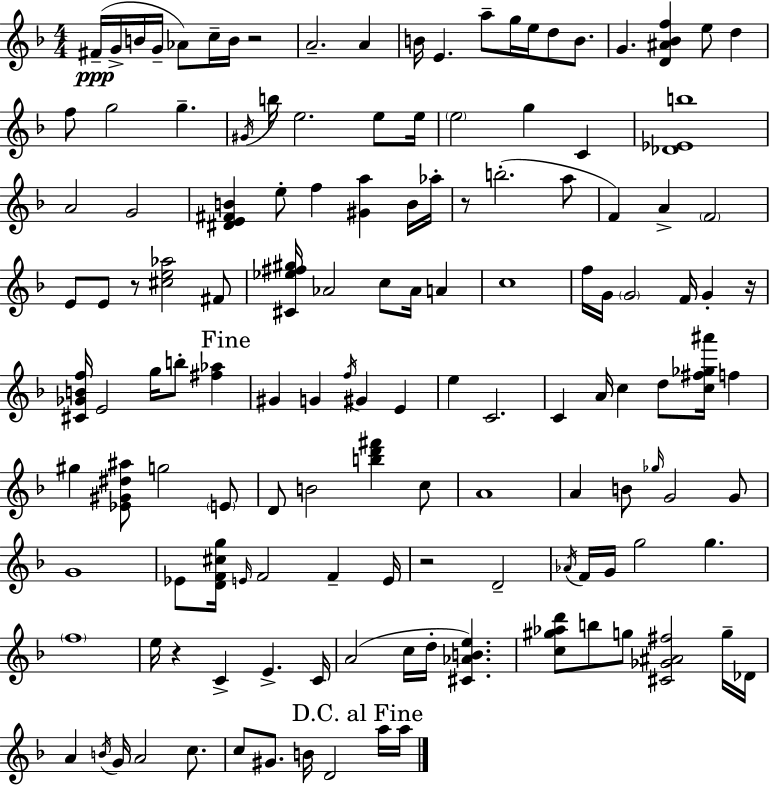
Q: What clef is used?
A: treble